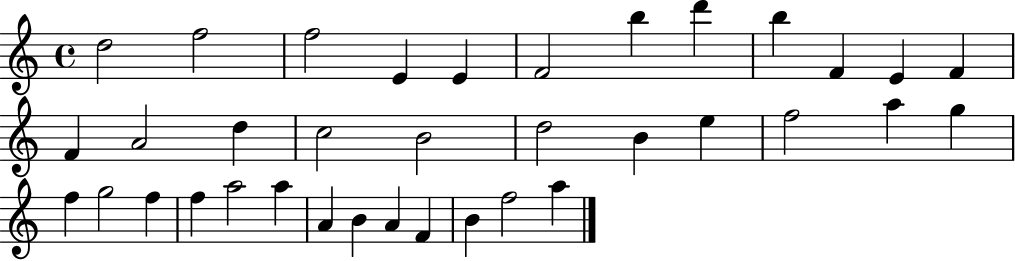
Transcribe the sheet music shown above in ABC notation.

X:1
T:
M:C
L:1/8
K:C
d4 f4 | f4 E2 E2 | F4 b2 d'2 | b2 F2 E2 F2 |
F2 A4 d2 | c4 B4 | d4 B2 e2 | f4 a2 g2 |
f2 g4 f2 | f2 a4 a2 | A2 B2 A2 F2 | B2 f4 a2 |]